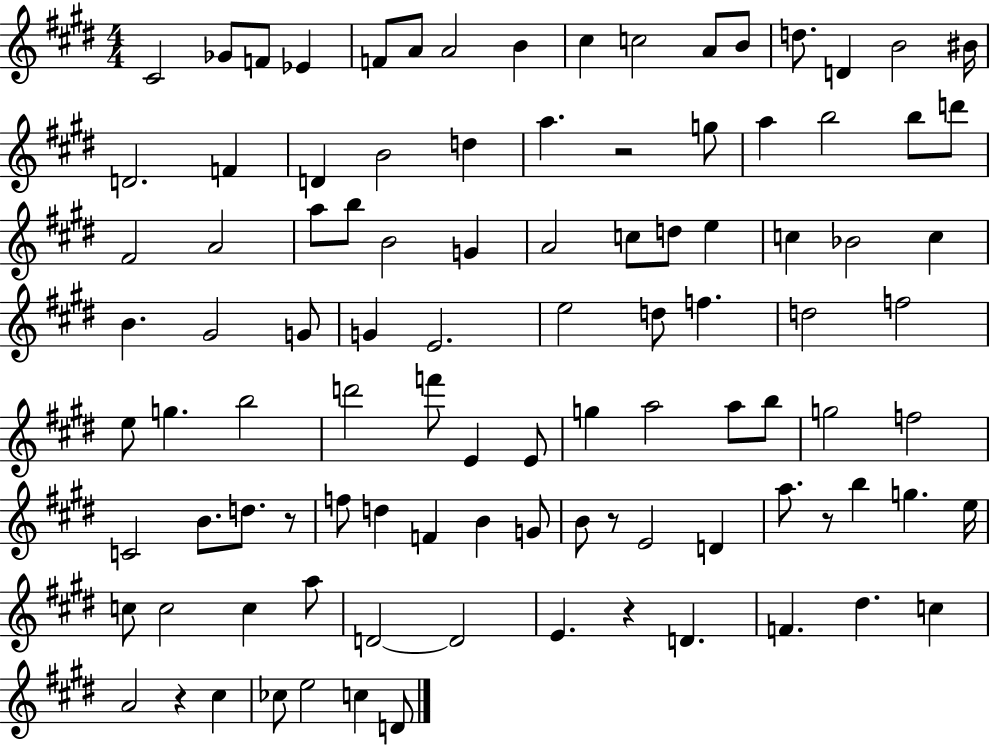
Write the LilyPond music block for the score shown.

{
  \clef treble
  \numericTimeSignature
  \time 4/4
  \key e \major
  cis'2 ges'8 f'8 ees'4 | f'8 a'8 a'2 b'4 | cis''4 c''2 a'8 b'8 | d''8. d'4 b'2 bis'16 | \break d'2. f'4 | d'4 b'2 d''4 | a''4. r2 g''8 | a''4 b''2 b''8 d'''8 | \break fis'2 a'2 | a''8 b''8 b'2 g'4 | a'2 c''8 d''8 e''4 | c''4 bes'2 c''4 | \break b'4. gis'2 g'8 | g'4 e'2. | e''2 d''8 f''4. | d''2 f''2 | \break e''8 g''4. b''2 | d'''2 f'''8 e'4 e'8 | g''4 a''2 a''8 b''8 | g''2 f''2 | \break c'2 b'8. d''8. r8 | f''8 d''4 f'4 b'4 g'8 | b'8 r8 e'2 d'4 | a''8. r8 b''4 g''4. e''16 | \break c''8 c''2 c''4 a''8 | d'2~ d'2 | e'4. r4 d'4. | f'4. dis''4. c''4 | \break a'2 r4 cis''4 | ces''8 e''2 c''4 d'8 | \bar "|."
}